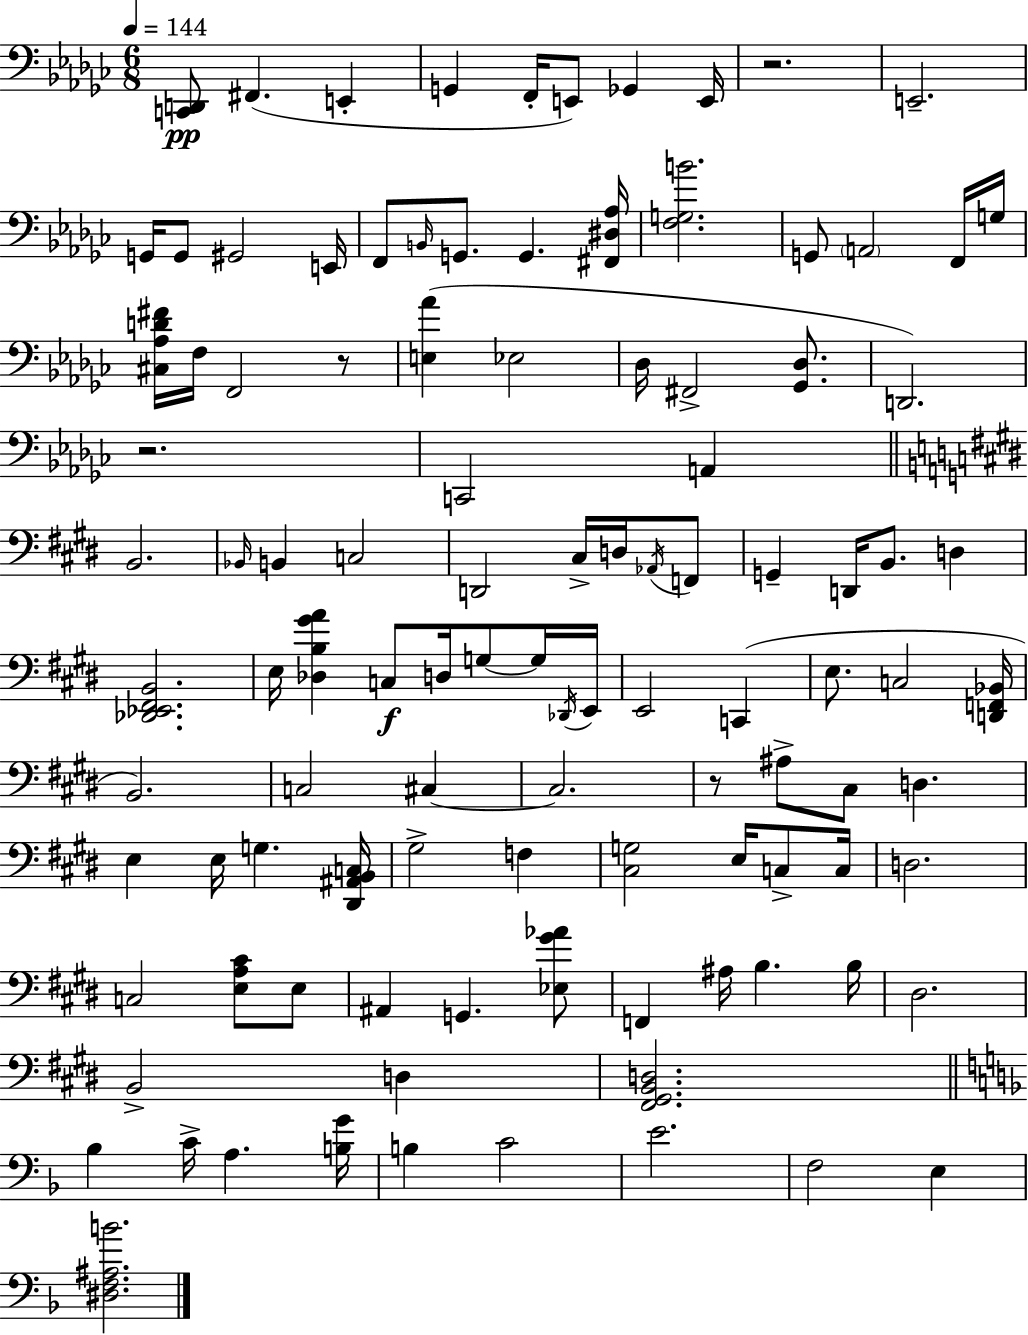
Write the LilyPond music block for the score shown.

{
  \clef bass
  \numericTimeSignature
  \time 6/8
  \key ees \minor
  \tempo 4 = 144
  <c, d,>8\pp fis,4.( e,4-. | g,4 f,16-. e,8) ges,4 e,16 | r2. | e,2.-- | \break g,16 g,8 gis,2 e,16 | f,8 \grace { b,16 } g,8. g,4. <fis, dis aes>16 | <f g b'>2. | g,8 \parenthesize a,2 f,16 g16 | \break <cis aes d' fis'>16 f16 f,2 r8 | <e aes'>4( ees2 | des16 fis,2-> <ges, des>8. | d,2.) | \break r2. | c,2 a,4 | \bar "||" \break \key e \major b,2. | \grace { bes,16 } b,4 c2 | d,2 cis16-> d16 \acciaccatura { aes,16 } f,8 | g,4-- d,16 b,8. d4 | \break <des, ees, fis, b,>2. | e16 <des b gis' a'>4 c8\f d16 g8~ g16 \acciaccatura { des,16 } e,16 | e,2 c,4( | e8. c2 <d, f, bes,>16 | \break b,2.) | c2 cis4~ | cis2. | r8 ais8-> cis8 d4. | \break e4 e16 g4. <dis, ais, b, c>16 | gis2-> f4 | <cis g>2 e16 c8-> c16 | d2. | \break c2 <e a cis'>8 e8 | ais,4 g,4. <ees gis' aes'>8 | f,4 ais16 b4. b16 | dis2. | \break b,2-> d4 | <fis, gis, b, d>2. | \bar "||" \break \key f \major bes4 c'16-> a4. <b g'>16 | b4 c'2 | e'2. | f2 e4 | \break <dis f ais b'>2. | \bar "|."
}